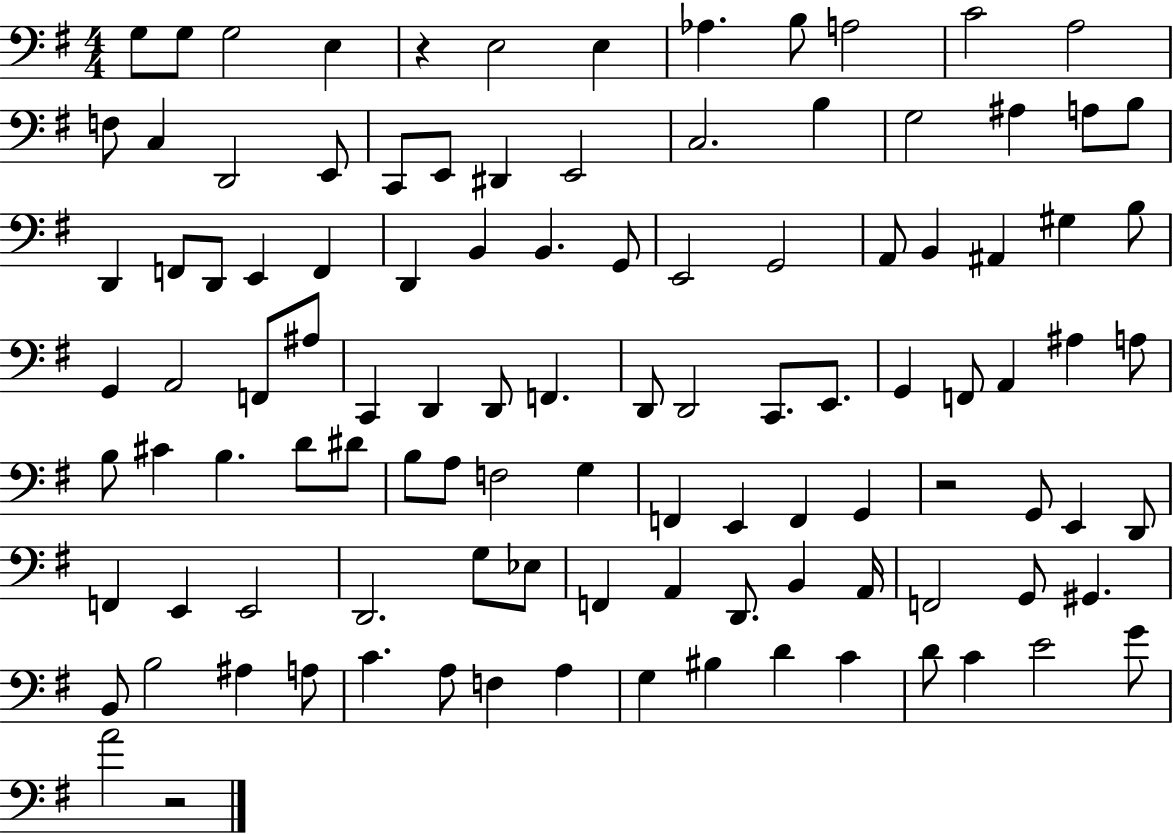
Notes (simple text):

G3/e G3/e G3/h E3/q R/q E3/h E3/q Ab3/q. B3/e A3/h C4/h A3/h F3/e C3/q D2/h E2/e C2/e E2/e D#2/q E2/h C3/h. B3/q G3/h A#3/q A3/e B3/e D2/q F2/e D2/e E2/q F2/q D2/q B2/q B2/q. G2/e E2/h G2/h A2/e B2/q A#2/q G#3/q B3/e G2/q A2/h F2/e A#3/e C2/q D2/q D2/e F2/q. D2/e D2/h C2/e. E2/e. G2/q F2/e A2/q A#3/q A3/e B3/e C#4/q B3/q. D4/e D#4/e B3/e A3/e F3/h G3/q F2/q E2/q F2/q G2/q R/h G2/e E2/q D2/e F2/q E2/q E2/h D2/h. G3/e Eb3/e F2/q A2/q D2/e. B2/q A2/s F2/h G2/e G#2/q. B2/e B3/h A#3/q A3/e C4/q. A3/e F3/q A3/q G3/q B#3/q D4/q C4/q D4/e C4/q E4/h G4/e A4/h R/h